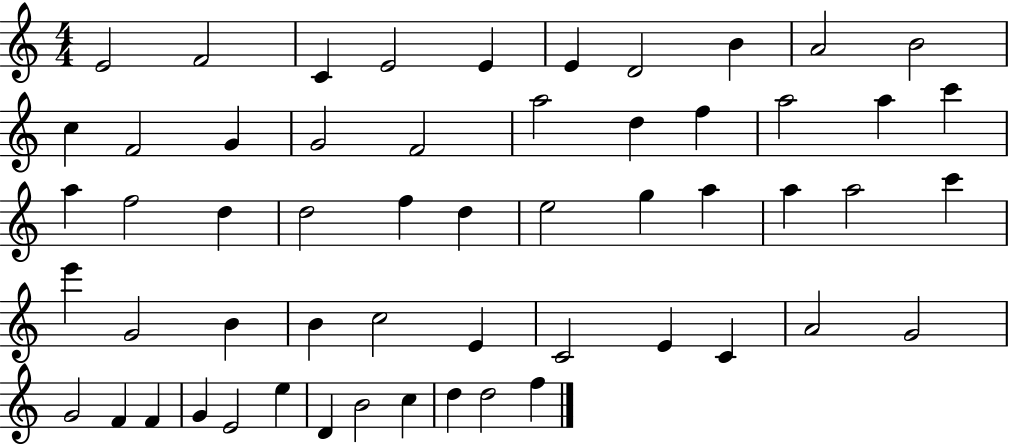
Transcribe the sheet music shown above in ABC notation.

X:1
T:
M:4/4
L:1/8
K:C
E4 F4 | C2 E4 E2 | E2 D4 B2 | A4 B4 |
c2 F4 G2 | G4 F4 | a4 d2 f2 | a4 a2 c'2 |
a2 f4 d2 | d4 f2 d2 | e4 g2 a2 | a2 a4 c'2 |
e'2 G4 B2 | B2 c4 E2 | C4 E2 C2 | A4 G4 |
G4 F2 F2 | G2 E4 e2 | D2 B4 c2 | d2 d4 f2 |]